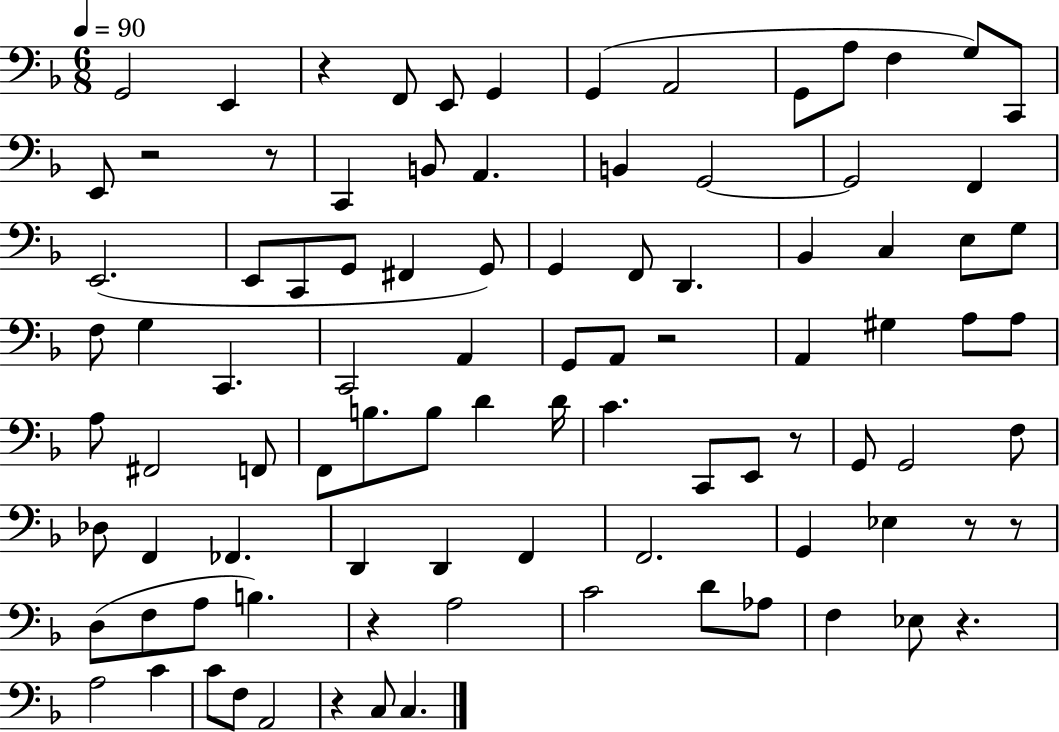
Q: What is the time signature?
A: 6/8